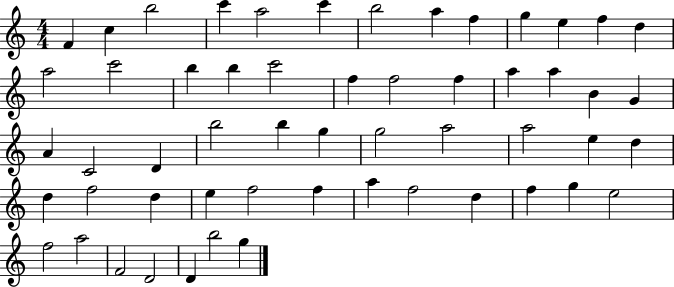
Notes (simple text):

F4/q C5/q B5/h C6/q A5/h C6/q B5/h A5/q F5/q G5/q E5/q F5/q D5/q A5/h C6/h B5/q B5/q C6/h F5/q F5/h F5/q A5/q A5/q B4/q G4/q A4/q C4/h D4/q B5/h B5/q G5/q G5/h A5/h A5/h E5/q D5/q D5/q F5/h D5/q E5/q F5/h F5/q A5/q F5/h D5/q F5/q G5/q E5/h F5/h A5/h F4/h D4/h D4/q B5/h G5/q